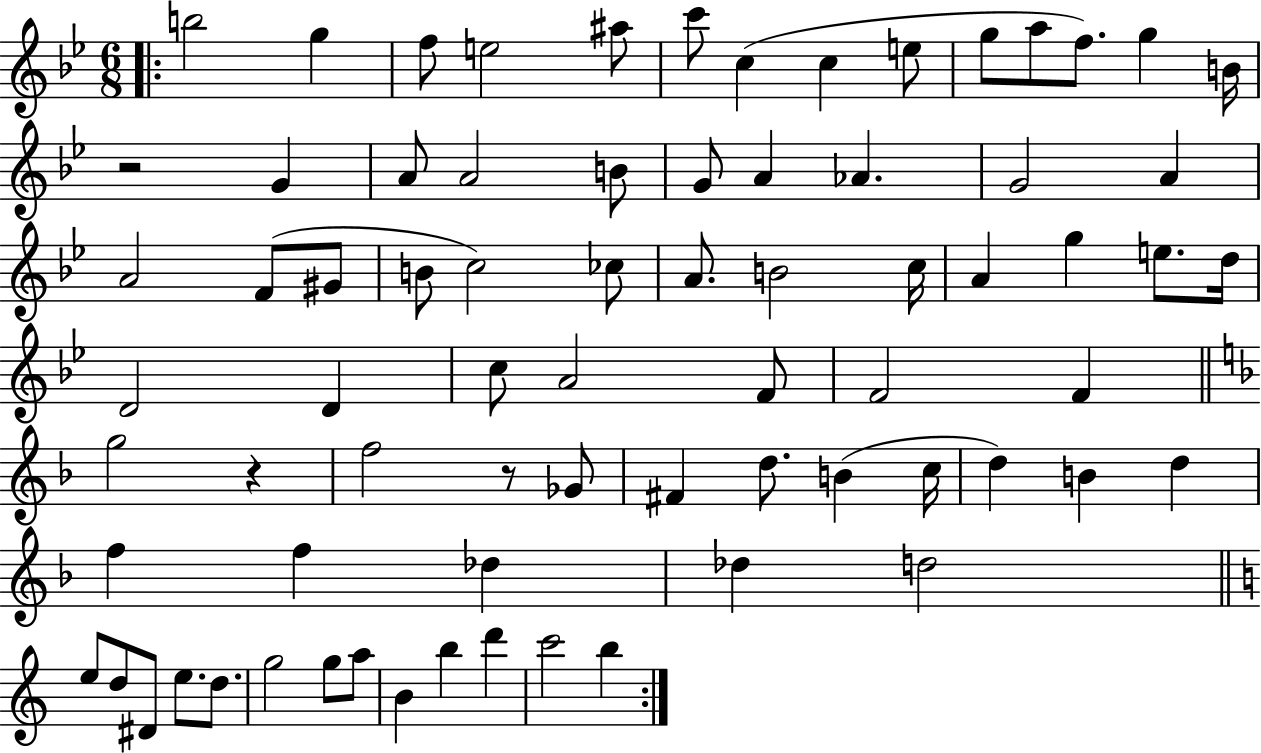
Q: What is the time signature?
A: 6/8